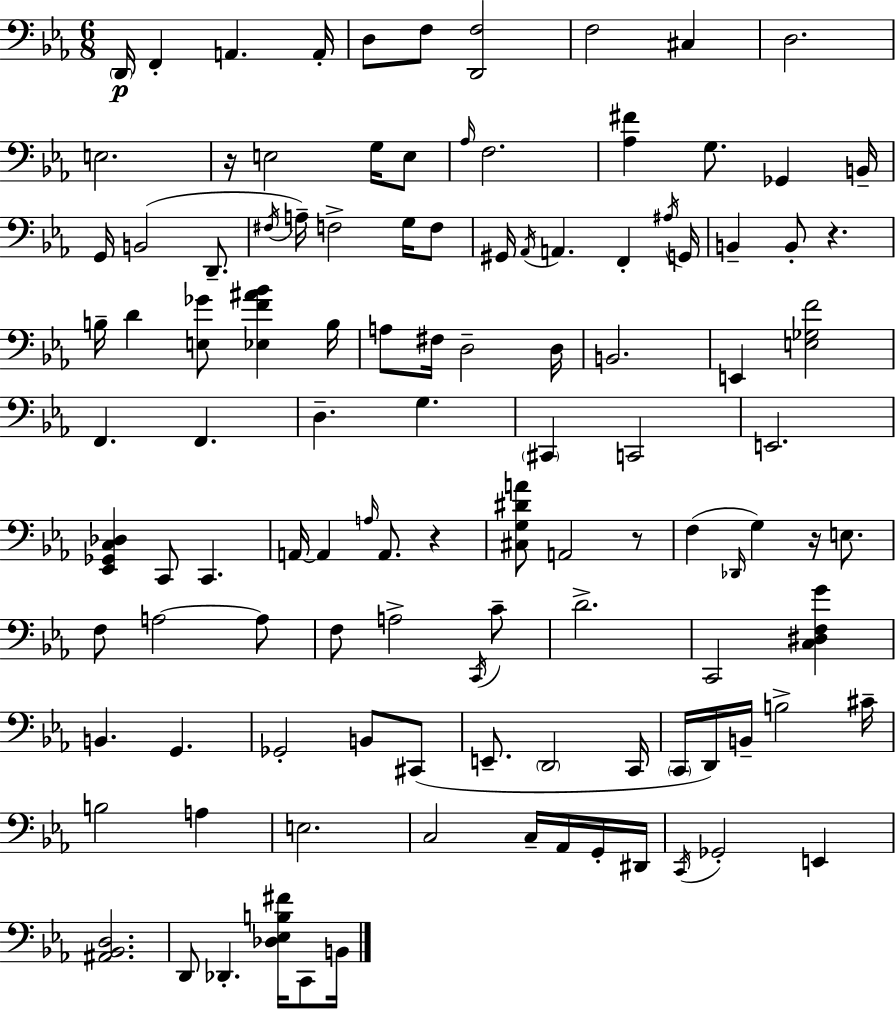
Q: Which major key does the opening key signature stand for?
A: Eb major